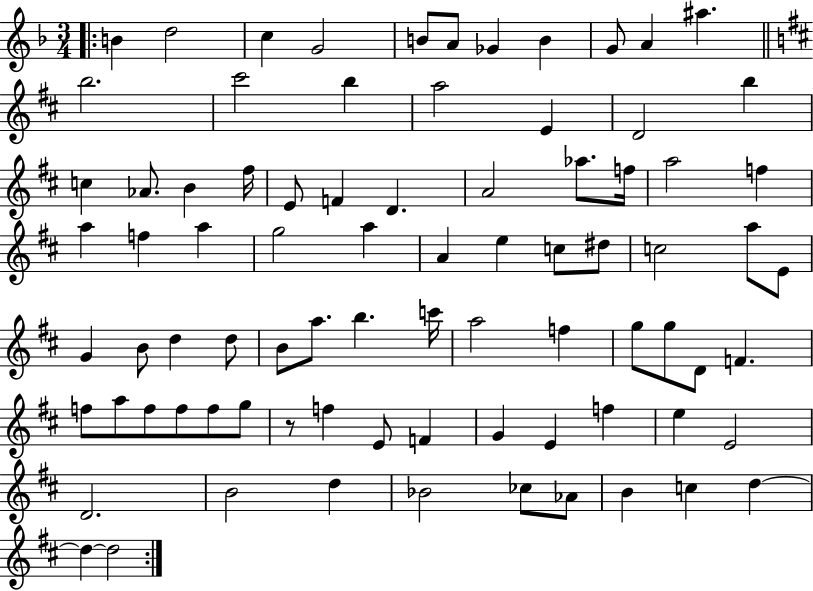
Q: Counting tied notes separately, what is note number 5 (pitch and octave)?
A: B4